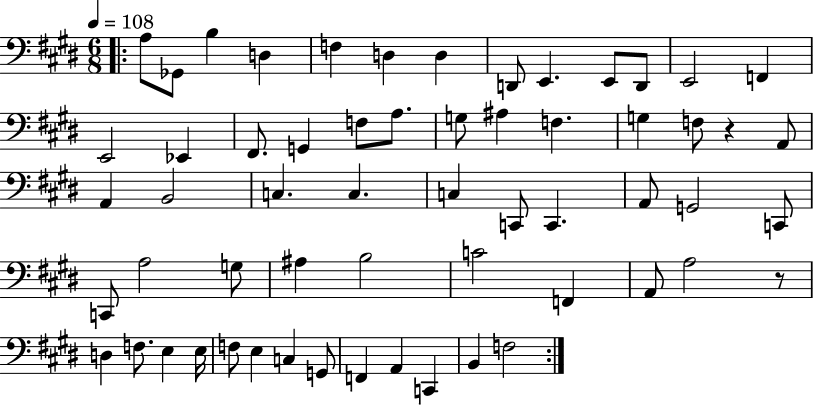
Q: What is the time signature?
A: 6/8